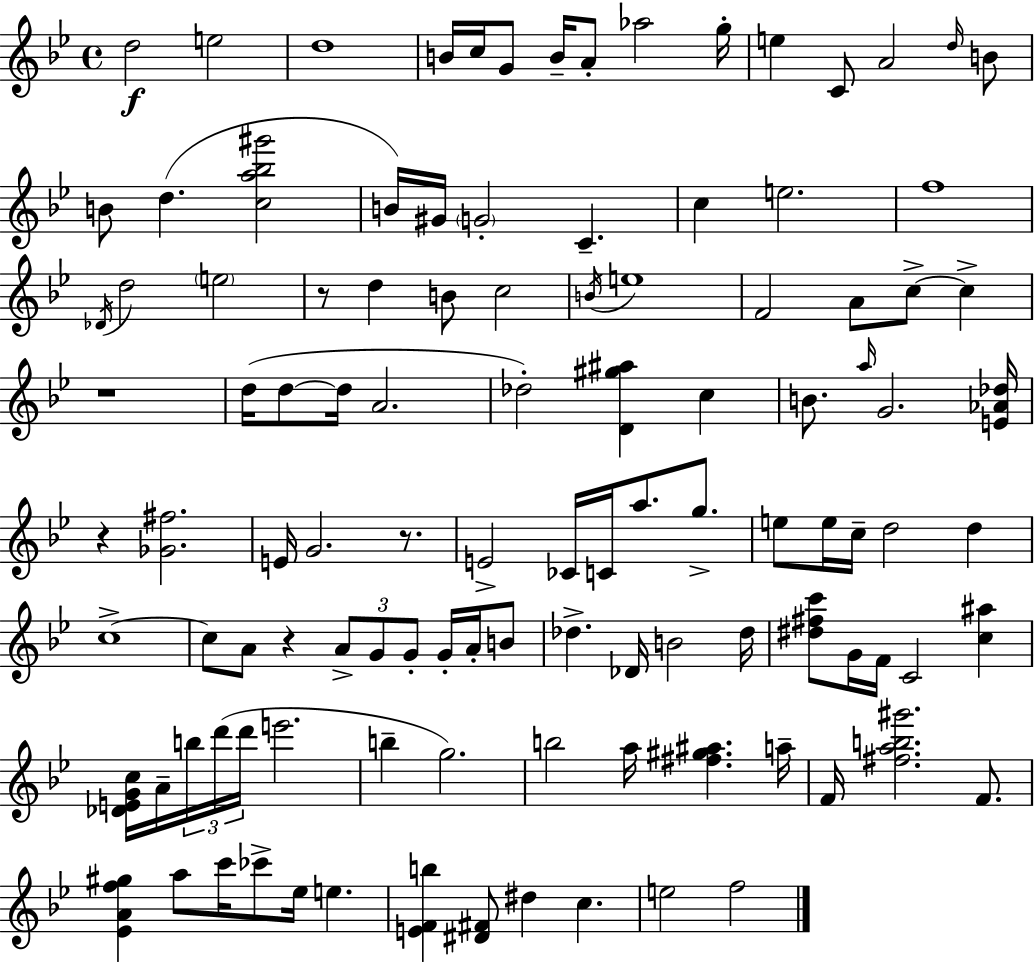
D5/h E5/h D5/w B4/s C5/s G4/e B4/s A4/e Ab5/h G5/s E5/q C4/e A4/h {D5/s} B4/e B4/e D5/q. [C5,A5,Bb5,G#6]/h B4/s G#4/s G4/h C4/q. C5/q E5/h. F5/w {Db4/s} D5/h E5/h R/e D5/q B4/e C5/h {B4/s} E5/w F4/h A4/e C5/e C5/q R/w D5/s D5/e D5/s A4/h. Db5/h [D4,G#5,A#5]/q C5/q B4/e. {A5/s} G4/h. [E4,Ab4,Db5]/s R/q [Gb4,F#5]/h. E4/s G4/h. R/e. E4/h Cb4/s C4/s A5/e. G5/e. E5/e E5/s C5/s D5/h D5/q C5/w C5/e A4/e R/q 3(A4/e G4/e G4/e) G4/s A4/s B4/e Db5/q. Db4/s B4/h Db5/s [D#5,F#5,C6]/e G4/s F4/s C4/h [C5,A#5]/q [Db4,E4,G4,C5]/s A4/s 3(B5/s D6/s D6/s) E6/h. B5/q G5/h. B5/h A5/s [F#5,G#5,A#5]/q. A5/s F4/s [F#5,A5,B5,G#6]/h. F4/e. [Eb4,A4,F5,G#5]/q A5/e C6/s Cb6/e Eb5/s E5/q. [E4,F4,B5]/q [D#4,F#4]/e D#5/q C5/q. E5/h F5/h